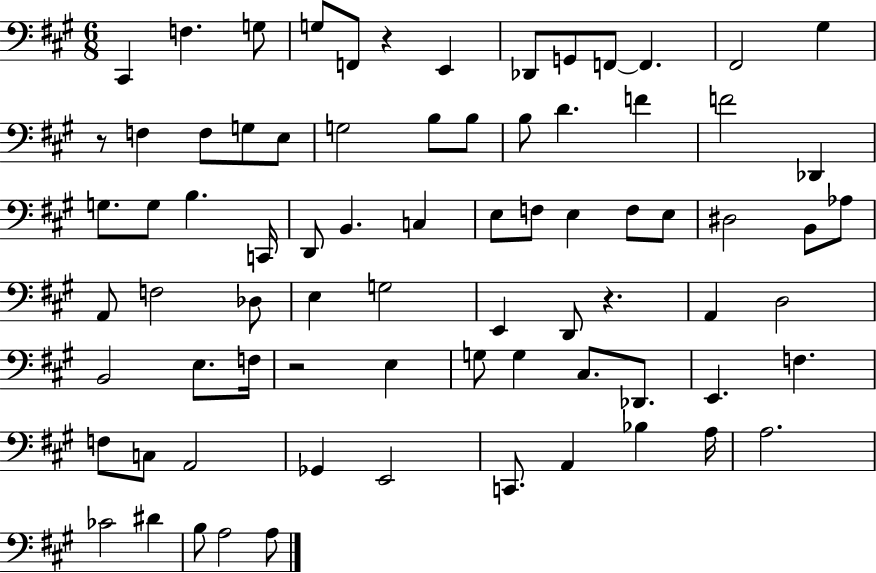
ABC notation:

X:1
T:
M:6/8
L:1/8
K:A clef=bass
C,,2 =F,3 =G, | =G, =F,, z2 E,,2 | _D,, =G,, =F,,- =F,,3 | F,,4 G,2 |
z =F,2 =F, =G, E, | =G,4 B, B, | B, D3 =F2 | =F4 _D,,2 |
=G,3/2 =G, B,3 =C,,/2 | D,, B,,3 =C,2 | E, =F, E,2 =F, E, | ^D,4 B,, _A, |
A,, =F,4 _D, | E,2 =G,4 | E,,2 D,, z3 | A,,2 D,4 |
B,,4 E,3/2 =F,/2 | z4 E,2 | =G, =G,2 C,3/2 _D,,3/2 | E,,3 =F,3 |
=F, =C, A,,4 | _G,,2 E,,4 | =C,,3/2 A,,2 _B,2 A,/2 | A,6 |
_C4 ^D2 | B, A,4 A, |]